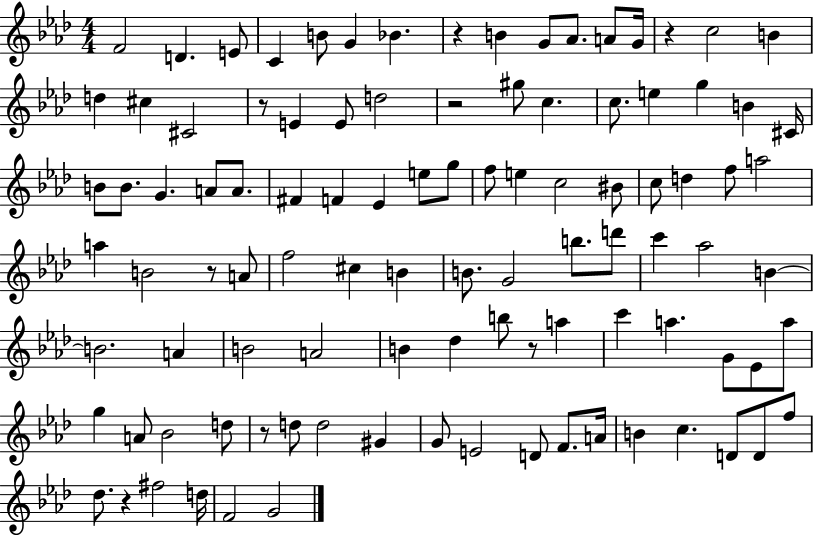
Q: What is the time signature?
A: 4/4